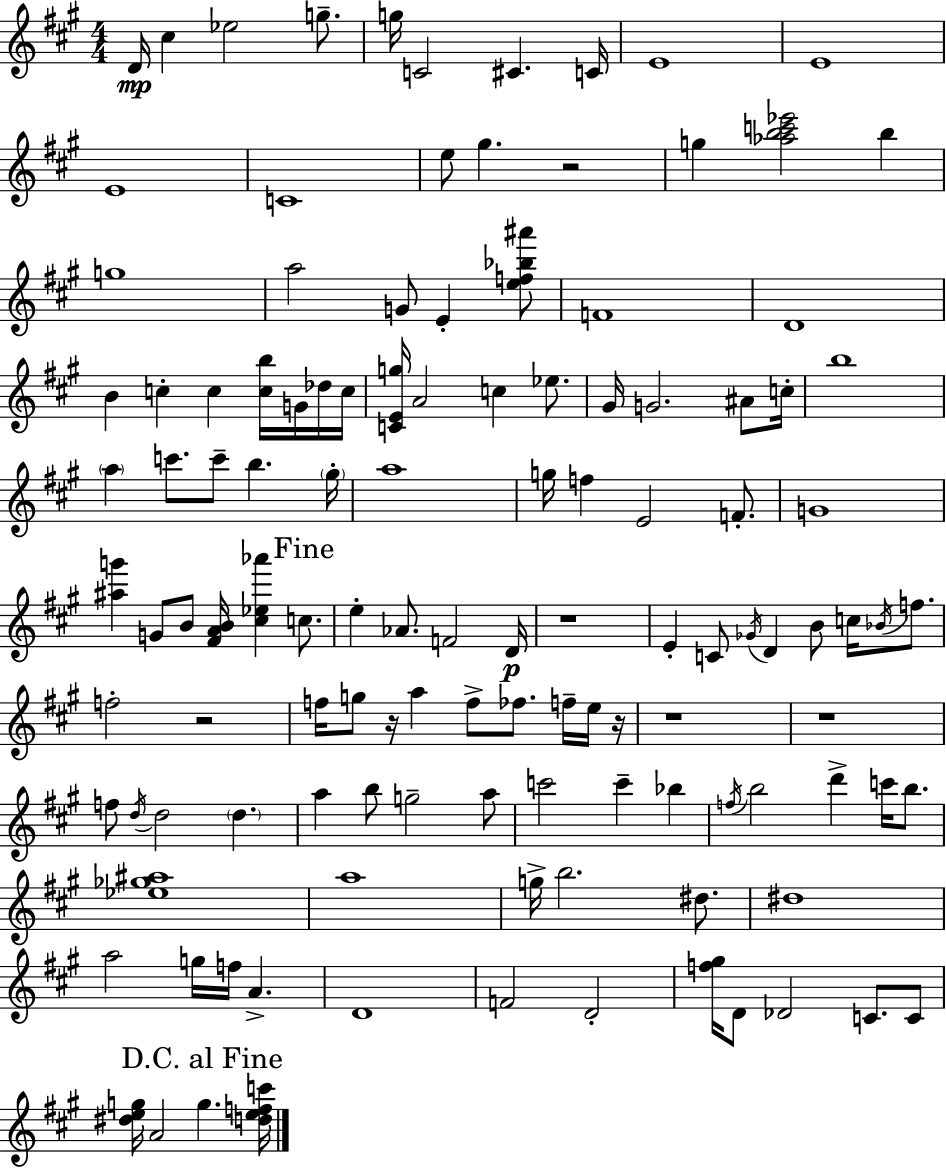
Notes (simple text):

D4/s C#5/q Eb5/h G5/e. G5/s C4/h C#4/q. C4/s E4/w E4/w E4/w C4/w E5/e G#5/q. R/h G5/q [Ab5,B5,C6,Eb6]/h B5/q G5/w A5/h G4/e E4/q [E5,F5,Bb5,A#6]/e F4/w D4/w B4/q C5/q C5/q [C5,B5]/s G4/s Db5/s C5/s [C4,E4,G5]/s A4/h C5/q Eb5/e. G#4/s G4/h. A#4/e C5/s B5/w A5/q C6/e. C6/e B5/q. G#5/s A5/w G5/s F5/q E4/h F4/e. G4/w [A#5,G6]/q G4/e B4/e [F#4,A4,B4]/s [C#5,Eb5,Ab6]/q C5/e. E5/q Ab4/e. F4/h D4/s R/w E4/q C4/e {Gb4/s} D4/q B4/e C5/s {Bb4/s} F5/e. F5/h R/h F5/s G5/e R/s A5/q F5/e Fb5/e. F5/s E5/s R/s R/w R/w F5/e {D5/s} D5/h D5/q. A5/q B5/e G5/h A5/e C6/h C6/q Bb5/q {F5/s} B5/h D6/q C6/s B5/e. [Eb5,Gb5,A#5]/w A5/w G5/s B5/h. D#5/e. D#5/w A5/h G5/s F5/s A4/q. D4/w F4/h D4/h [F5,G#5]/s D4/e Db4/h C4/e. C4/e [D#5,E5,G5]/s A4/h G5/q. [D5,E5,F5,C6]/s